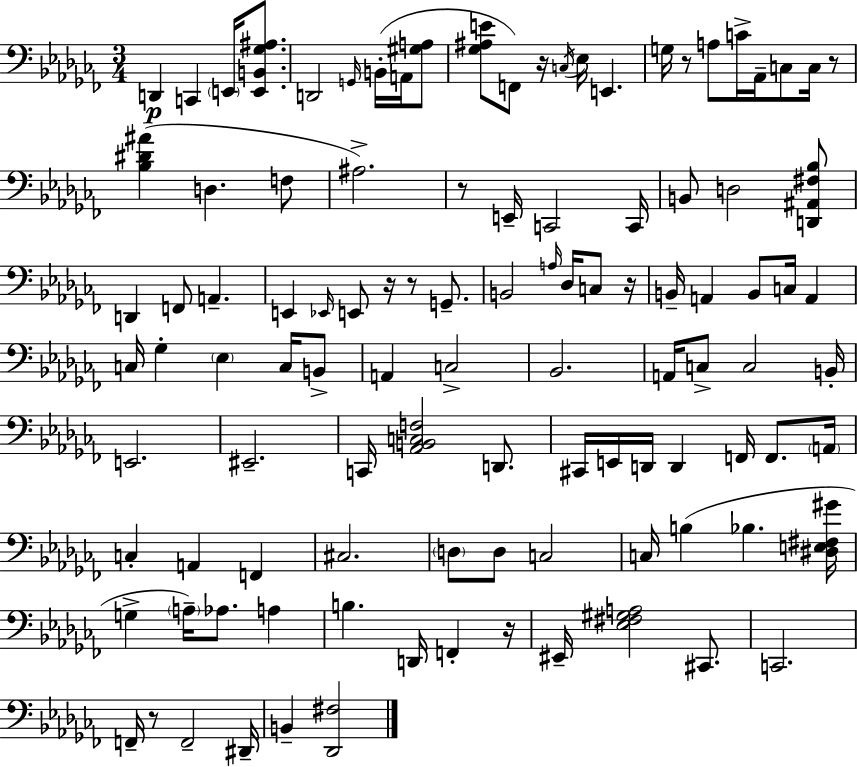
{
  \clef bass
  \numericTimeSignature
  \time 3/4
  \key aes \minor
  d,4\p c,4 \parenthesize e,16 <e, b, ges ais>8. | d,2 \grace { g,16 } b,16-.( a,16 <gis a>8 | <ges ais e'>8 f,8) r16 \acciaccatura { c16 } ees16 e,4. | g16 r8 a8 c'16-> aes,16-- c8 c16 r8 | \break <bes dis' ais'>4( d4. f8 | ais2.->) | r8 e,16-- c,2 c,16 | b,8 d2 <d, ais, fis bes>8 | \break d,4 f,8 a,4.-- | e,4 \grace { ees,16 } e,8 r16 r8 g,8.-- | b,2 \grace { a16 } des16 c8 r16 | b,16-- a,4 b,8 c16 a,4 | \break c16 ges4-. \parenthesize ees4 c16 b,8-> | a,4 c2-> | bes,2. | a,16 c8-> c2 b,16-. | \break e,2. | eis,2.-- | c,16 <aes, b, c f>2 d,8. | cis,16 e,16 d,16 d,4 f,16 f,8. \parenthesize a,16 | \break c4-. a,4 f,4 | cis2. | \parenthesize d8 d8 c2 | c16 b4( bes4. <dis e fis gis'>16 | \break g4-> \parenthesize a16--) aes8. a4 | b4. d,16 f,4-. r16 | eis,16-- <ees fis gis a>2 cis,8. | c,2. | \break f,16-- r8 f,2-- dis,16-- | b,4-- <des, fis>2 | \bar "|."
}